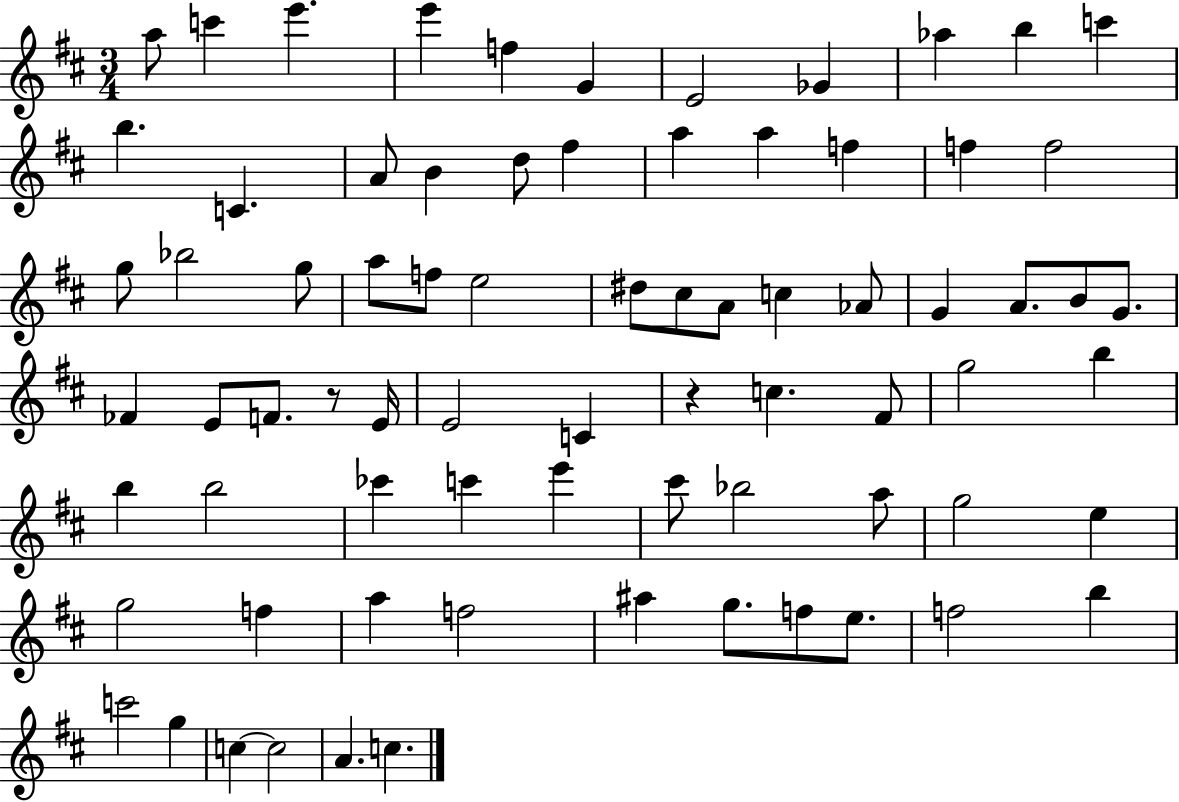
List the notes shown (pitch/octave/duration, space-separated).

A5/e C6/q E6/q. E6/q F5/q G4/q E4/h Gb4/q Ab5/q B5/q C6/q B5/q. C4/q. A4/e B4/q D5/e F#5/q A5/q A5/q F5/q F5/q F5/h G5/e Bb5/h G5/e A5/e F5/e E5/h D#5/e C#5/e A4/e C5/q Ab4/e G4/q A4/e. B4/e G4/e. Fb4/q E4/e F4/e. R/e E4/s E4/h C4/q R/q C5/q. F#4/e G5/h B5/q B5/q B5/h Cb6/q C6/q E6/q C#6/e Bb5/h A5/e G5/h E5/q G5/h F5/q A5/q F5/h A#5/q G5/e. F5/e E5/e. F5/h B5/q C6/h G5/q C5/q C5/h A4/q. C5/q.